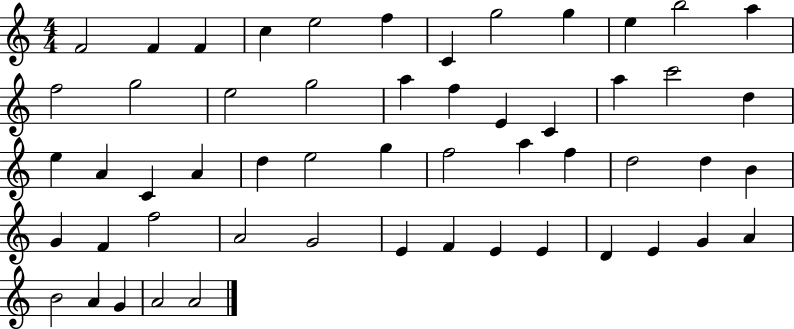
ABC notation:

X:1
T:
M:4/4
L:1/8
K:C
F4 F2 F2 | c2 e4 f2 | C2 g4 g2 | e2 b4 a2 |
f4 g4 | e4 g4 | a2 f2 E2 C2 | a2 c'4 d2 |
e2 A2 C2 A2 | d2 e4 g2 | f4 a2 f2 | d4 d2 B2 |
G2 F2 f4 | A4 G4 | E2 F2 E2 E2 | D2 E2 G2 A2 |
B4 A2 G2 | A4 A4 |]